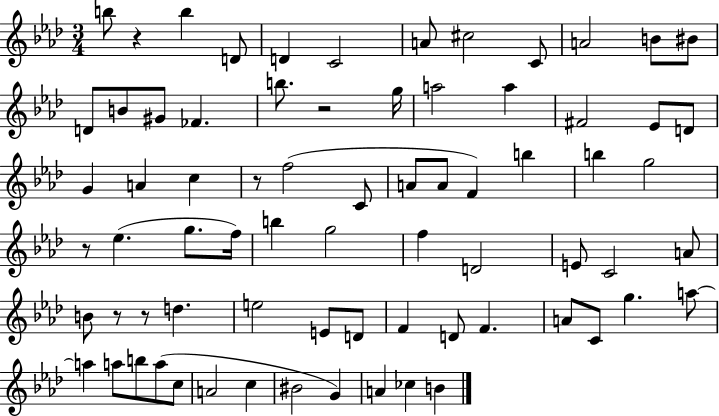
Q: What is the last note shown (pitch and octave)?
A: B4